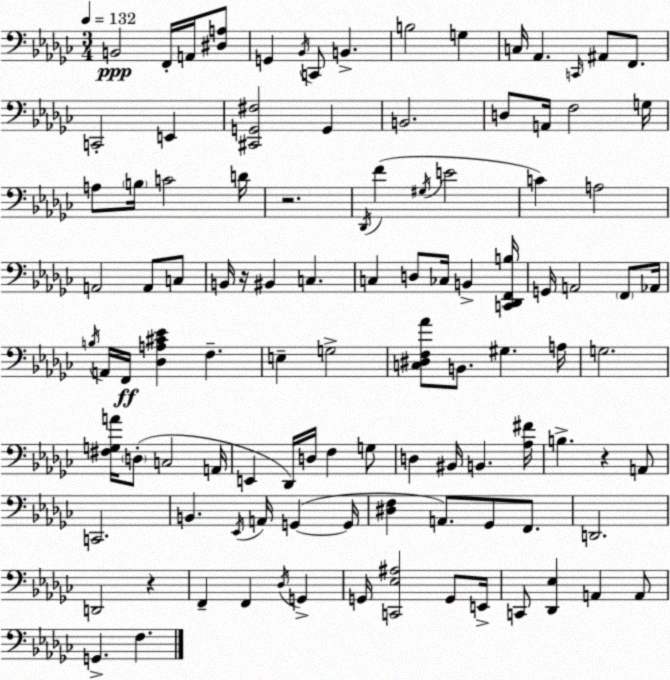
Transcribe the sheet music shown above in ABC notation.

X:1
T:
M:3/4
L:1/8
Q:1/4=132
K:Ebm clef=bass
!ppp!=B,,4 .F,,/2 =A,,/2 [^D,=A,] | =G,,2 {/B,,/2} =C,, !accent!=B,,3 | =B,4 =G,2 | =C,/2 A,,3 {=C,,/2} ^A,, F,,3/2 |
.=C,,4 =E,,2 | [^C,,=G,,^F,]4 =G,,2 | =B,,6 | =D, =A,,/2 F,4 =G,/2 |
=A, =B,/2 =C4 =D/2 | z6 | {/D,,/2} (F2 {/^G,/2} =E4 | =C2) =A,4 |
=A,,4 =A,, =C, | =B,,/2 z/2 ^B,,2 =C,3 | =C,2 =D, _C,/2 !accent!=B,,2 [=C,,_D,,F,,=B,]/2 | =G,,/2 =A,,4 F,, _A,,/2 |
{/=B,/2} =A,,/2 !ff!F,,/2 [D,=A,^CE]2 !tenuto!F,3 | !tenuto!=E,2 !accent!=G,4 | [=C,^D,F,A] =B,,3/2 ^G,3 =A,/2 | =G,6 |
[^F,=G,=A]/2 (.=D, =C,4 =A,,/2 | =E,,2 D,,/2) =D,/2 F,2 =G, | =D,2 ^B,,/2 =B,,3 [A,^F]/2 | !accent!=B,3 z2 =A,, |
=C,,6 | =B,,3 {/E,,/2} =A,,/2 (=G,,2- =G,,/2 | [^D,F,]2 =A,,3/2) G,, F,,3/2 | =D,,6 |
=D,,4 z2 | !tenuto!F,,2 F,,2 {/D,/2} !accent!=G,,2 | =G,,/2 [=C,,E,^A,]4 =G,, !accent!=E,,/2 | =C,, [D,,E,]2 =A,,2 =A,, |
!accent!=G,,3 F,3 |]